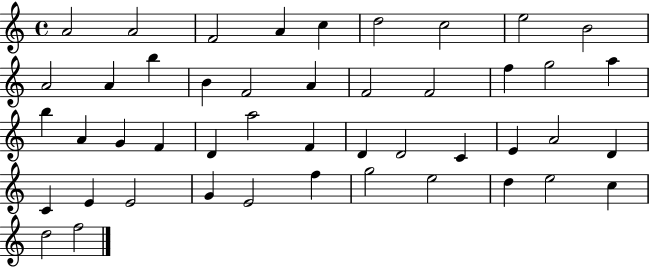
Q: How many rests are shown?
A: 0